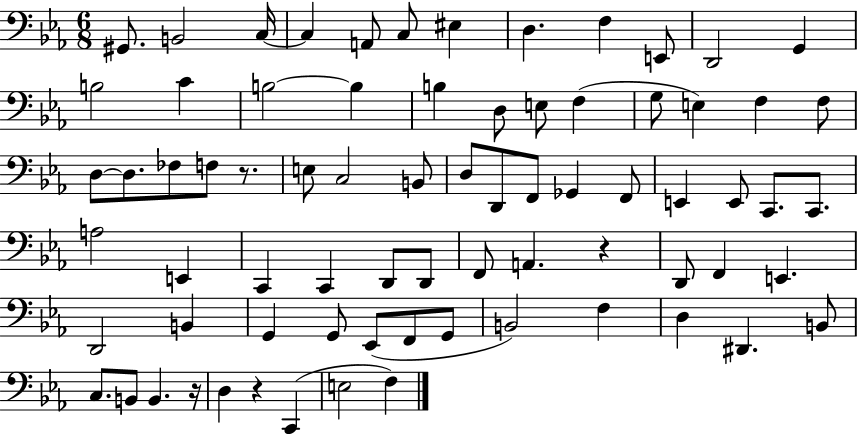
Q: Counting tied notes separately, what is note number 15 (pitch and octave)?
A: B3